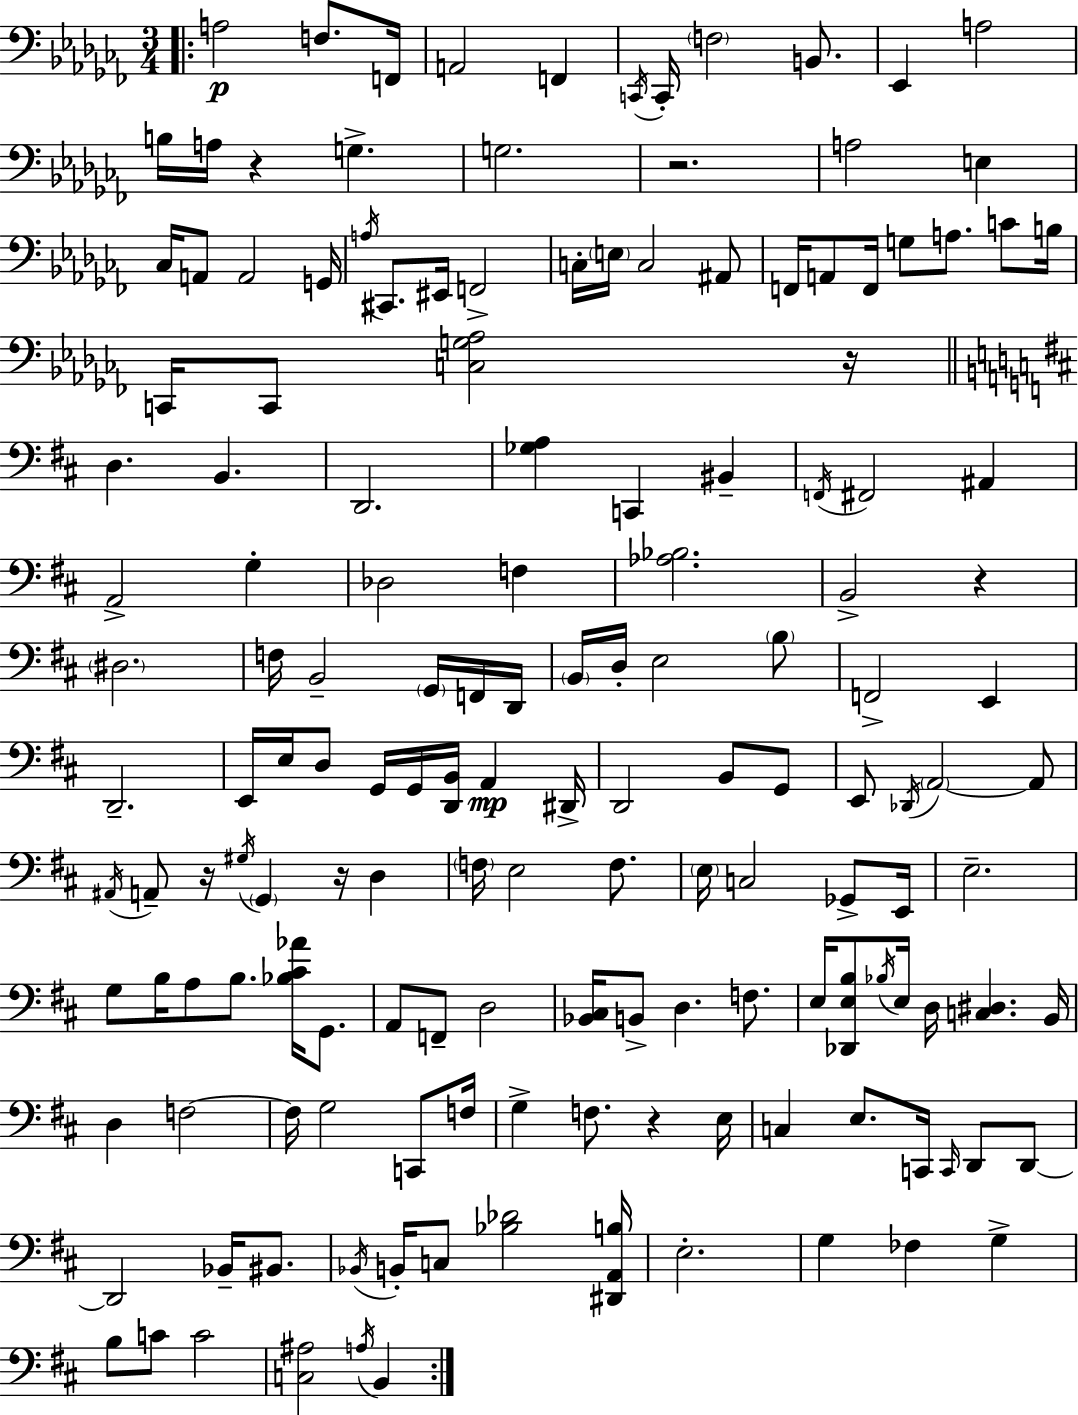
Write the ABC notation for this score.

X:1
T:
M:3/4
L:1/8
K:Abm clef=bass
|: !p!=A,4 =F,3/2 =F,,/2 | =A,,4 =F,,2 | {/=C,,/2} .=C,,/2 =F,4 =B,,3/2 | E,,2 =A,4 |
=B,/2 =A,/2 z2 !accent!=G,3 | =G,6 | z6 | =A,4 =E,2 |
C,/2 =A,, =A,,4 =G,,/2 | {/=A,/2} ^C,,3/2 ^E,,/2 !accent!=F,,4 | .=C,/2 =E,/2 =C,4 ^A,, | =F,,/2 =A,, =F,,/2 =G, =A,3/2 =C =B,/2 |
=C,,/2 =C,, [=C,=G,A,]4 z/2 ||
K:Bm clef=bass
D,3 B,,3 | D,,6 | [_G,A,]2 =C,,2 !tenuto!^B,,2 | {/=F,,/2} ^F,,4 ^A,,2 |
!accent!A,,4 .G,2 | _D,4 =F,2 | [_A,_B,]6 | !accent!B,,4 z2 |
^D,6 | =F,/2 !tenuto!B,,4 G,,/2 =F,,/2 D,,/2 | B,,/2 .D,/2 E,4 B, | !accent!=F,,4 E,,2 |
!tenuto!D,,6 | E,,/2 E,/2 D, G,,/2 G,,/2 [D,,B,,]/2 !mp!A,,2 !accent!^D,,/2 | D,,4 B,, G,, | E,, {/_D,,/2} A,,4- A,, |
{/^A,,/2} !tenuto!=A,, z/2 {/^G,/2} =G,,2 z/2 D,2 | =F,/2 E,4 =F,3/2 | E,/2 =C,4 !accent!_G,, E,,/2 | !tenuto!E,6 |
G, B,/2 A, B,3/2 [_B,C_A]/2 G,,3/2 | A,, !tenuto!=F,, D,4 | [_B,,C,]/2 !accent!=B,, D,3 =F,3/2 | E,/2 [_D,,E,B,] {/_B,/2} E,/2 =D,/2 [=C,^D,]3 =B,,/2 |
D,2 =F,4- | =F,/2 G,4 =C,, =F,/2 | !accent!G,2 =F,3/2 z2 E,/2 | =C,2 E,3/2 =C,,/2 {=C,,/2} D,, D,,- |
D,,4 !tenuto!_B,,/2 ^B,,3/2 | {/_B,,/2} .=B,,/2 =C, [_B,_D]4 [^D,,A,,=B,]/2 | .E,6 | G,2 _F,2 !accent!G,2 |
B, =C =C4 | [=C,^A,]4 {/=A,/2} B,,2 :|